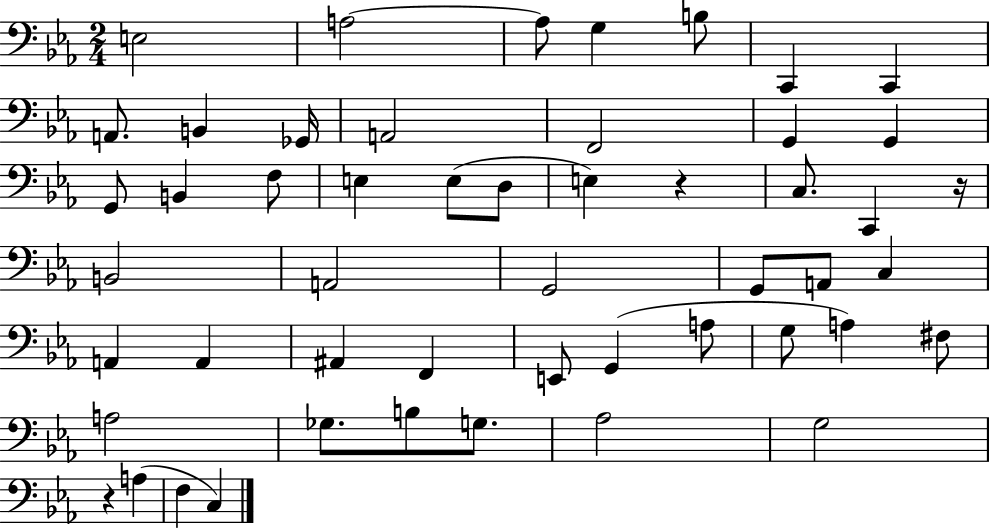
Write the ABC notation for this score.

X:1
T:
M:2/4
L:1/8
K:Eb clef=bass
=E,4 | =A,4- | =A, G,2 =B, | C,,2 C,,2 |
=A,,3/2 =B,,2 _G,,/2 | =A,,4 | F,,4 | G,,2 G,,2 |
G,, =B,,2 F, | =E,2 (=E, D, | =E,2) z2 | C,3/2 C,,2 z/2 |
=B,,4 | =A,,4 | G,,4 | G,, =A,, C,2 |
=A,,2 =A,,2 | ^A,,2 F,,2 | =E,, (G,,2 =A, | G, =A,2) ^F, |
=A,4 | _G,3/2 =B, =G,3/2 | A,4 | G,4 |
z2 (=A,2 | F,2 C,2) |]